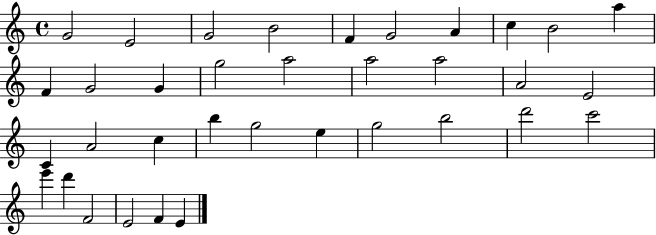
G4/h E4/h G4/h B4/h F4/q G4/h A4/q C5/q B4/h A5/q F4/q G4/h G4/q G5/h A5/h A5/h A5/h A4/h E4/h C4/q A4/h C5/q B5/q G5/h E5/q G5/h B5/h D6/h C6/h E6/q D6/q F4/h E4/h F4/q E4/q